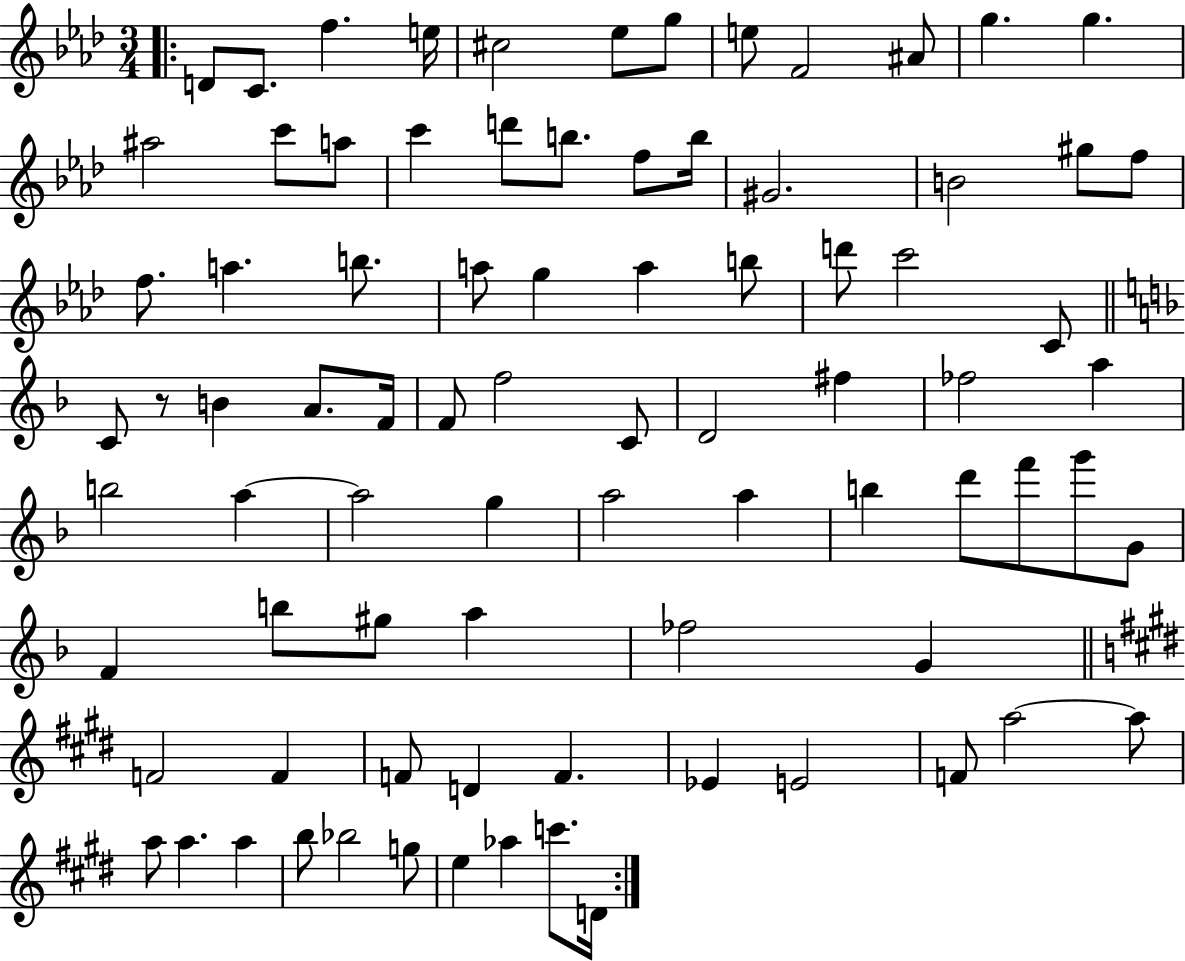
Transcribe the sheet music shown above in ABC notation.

X:1
T:
M:3/4
L:1/8
K:Ab
|: =D C3/2 f3 =e/2 | ^c4 e g | =e F4 ^A | g3 g3 |
^a4 c' =a | c'2 =d' =b3/2 f =b/2 | ^G6 | =B4 ^g f |
f3/2 =a3 =b3/2 | =a g2 =a2 =b | =d' c'4 C ||
K:F
C z =B2 A3/2 F/2 | F f4 C | D4 ^f2 | _f4 a2 |
=b4 a2- | a4 g2 | a4 a2 | =b2 d' f' g' G |
F2 =b ^g a2 | _f4 G2 ||
K:E
=F4 =F2 | =F =D2 =F3 | _E2 =E4 | =F a4- a |
a a3 a2 | b _b4 =g | e2 _a2 =c'3/2 =D/2 :|